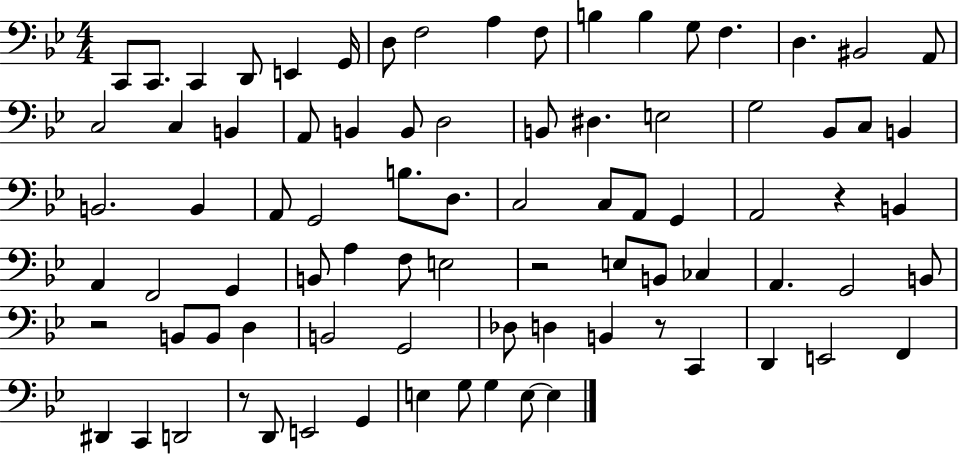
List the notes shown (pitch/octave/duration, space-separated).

C2/e C2/e. C2/q D2/e E2/q G2/s D3/e F3/h A3/q F3/e B3/q B3/q G3/e F3/q. D3/q. B#2/h A2/e C3/h C3/q B2/q A2/e B2/q B2/e D3/h B2/e D#3/q. E3/h G3/h Bb2/e C3/e B2/q B2/h. B2/q A2/e G2/h B3/e. D3/e. C3/h C3/e A2/e G2/q A2/h R/q B2/q A2/q F2/h G2/q B2/e A3/q F3/e E3/h R/h E3/e B2/e Cb3/q A2/q. G2/h B2/e R/h B2/e B2/e D3/q B2/h G2/h Db3/e D3/q B2/q R/e C2/q D2/q E2/h F2/q D#2/q C2/q D2/h R/e D2/e E2/h G2/q E3/q G3/e G3/q E3/e E3/q